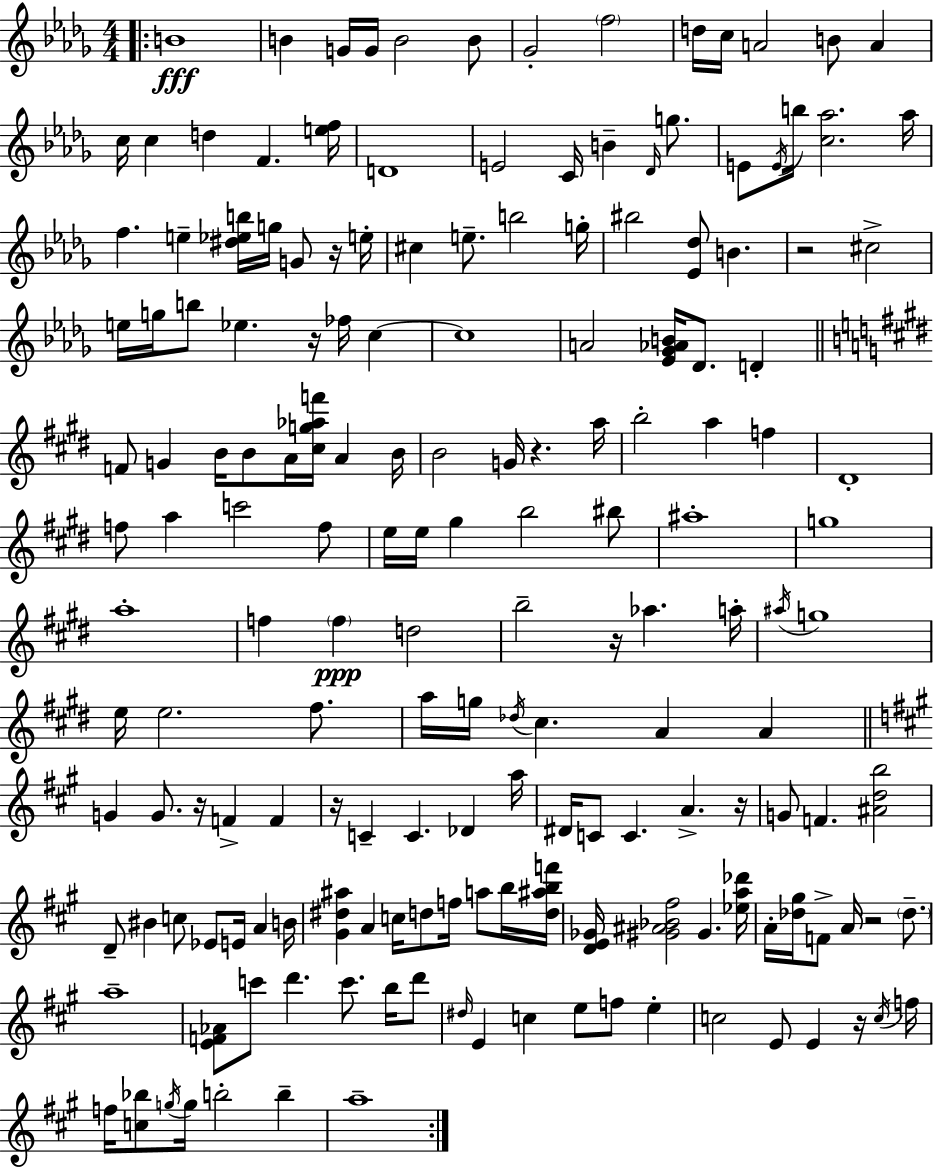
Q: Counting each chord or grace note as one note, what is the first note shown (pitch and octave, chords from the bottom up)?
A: B4